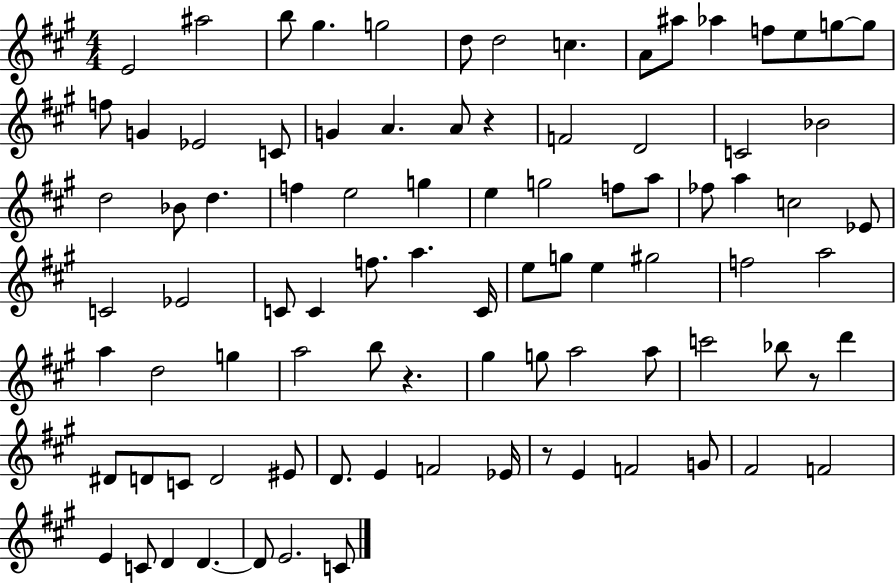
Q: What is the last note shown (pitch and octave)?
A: C4